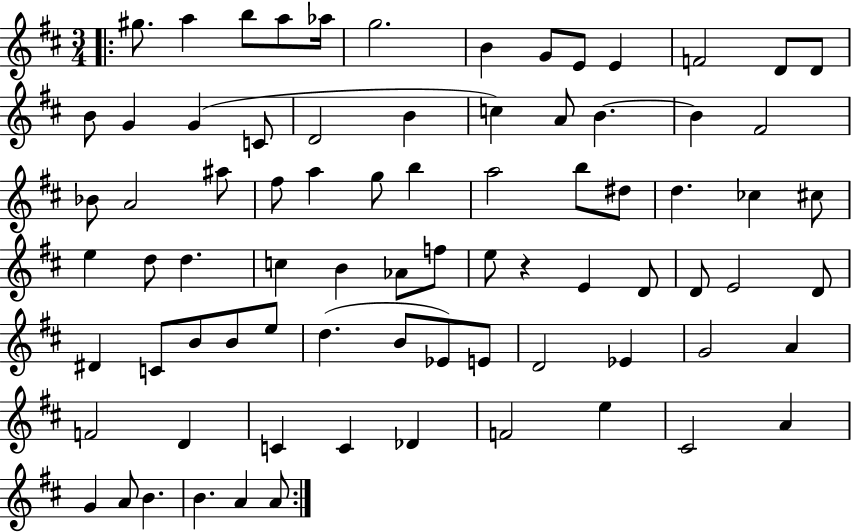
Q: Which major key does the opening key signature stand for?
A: D major